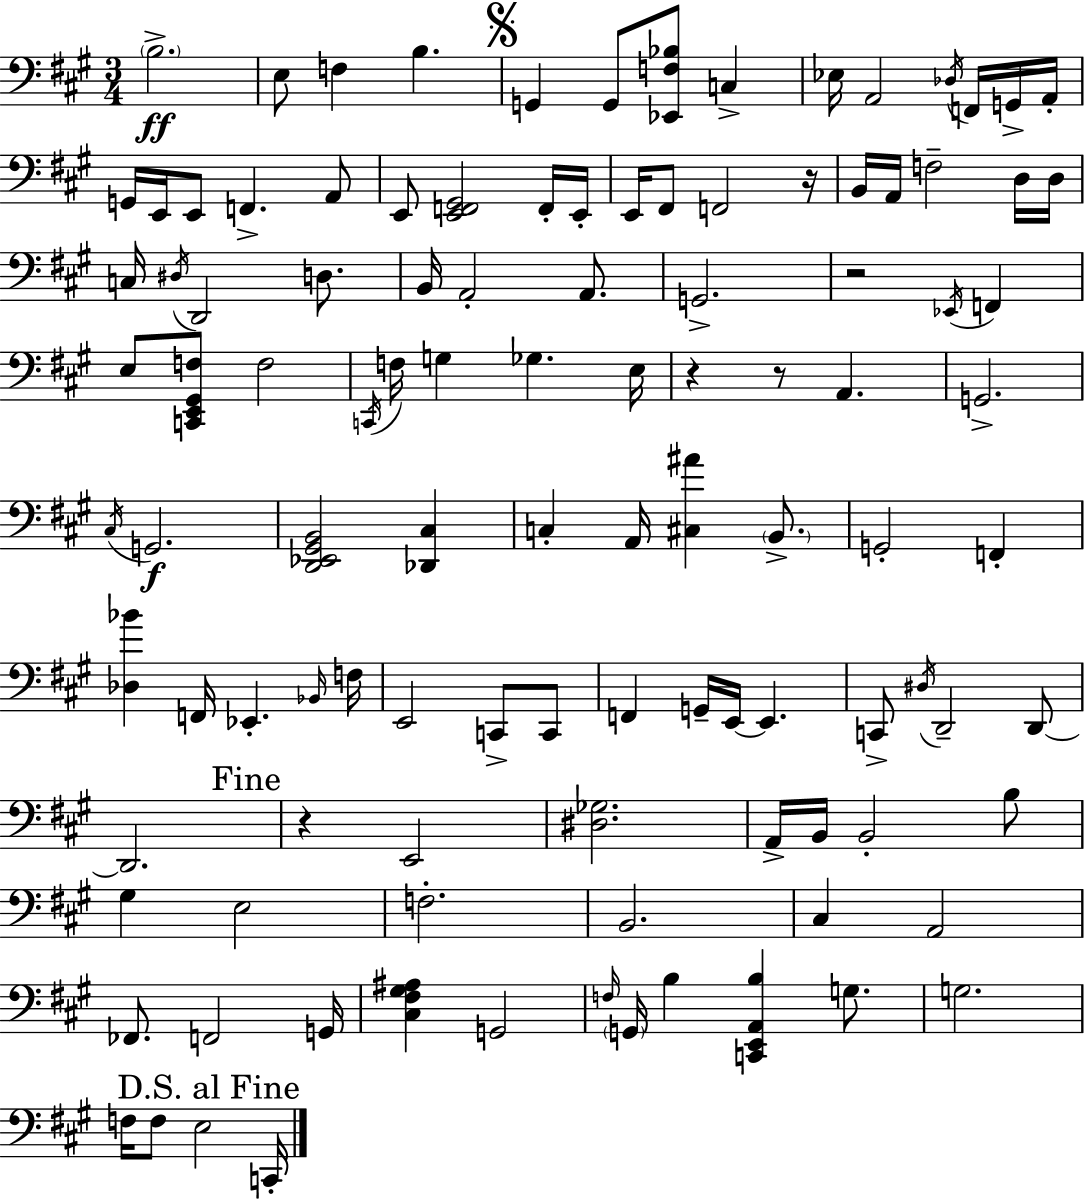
X:1
T:
M:3/4
L:1/8
K:A clef=bass
!ff!!accent!B,6 | E, =F,2 B,3 !segno!| =G,,2 =G,, [_E,,=F,_B,] !accent!=C,2 | _E,/2 A,,4 {/_D,/2} =F,,/2 !accent!=G,,/2 .A,,/2 |
=G,,/2 E,,/2 E,, !accent!=F,,3 A,, | E,, [E,,=F,,G,,]4 .=F,,/2 .E,,/2 | E,,/2 F,, =F,,4 z/2 | B,,/2 A,,/2 !tenuto!=F,4 D,/2 D,/2 |
=C,/2 {/^D,/2} =D,,4 =D,3/2 | B,,/2 .A,,4 A,,3/2 | !accent!=G,,6 | z4 {/_E,,/2} =F,,2 |
E, [=C,,E,,G,,=F,] =F,4 | {/=C,,/2} =F,/2 =G,2 _G,3 E,/2 | z2 z A,,3 | !accent!=G,,6 |
{/C,/2} !f!=G,,6 | [D,,_E,,G,,B,,]4 [_D,,C,]2 | .=C,2 A,,/2 [^C,^A]2 !accent!B,,3/2 | .=G,,4 .=F,,2 |
[_D,_B]2 =F,,/2 ._E,,3 {_B,,/2} =F,/2 | E,,4 !accent!=C,, =C,, | =F,,2 !tenuto!=G,,/2 E,,/2- E,,3 | !accent!=C,, {/^D,/2} !tenuto!=D,,4 =D,,- |
D,,6 "^Fine"| z2 E,,4 | [^D,_G,]6 | !accent!A,,/2 B,,/2 .B,,4 B, |
G,2 E,4 | .=F,6 | B,,6 | C,2 A,,4 |
_F,,3/2 =F,,4 =G,,/2 | [C,F,G,^A,]2 =G,,4 | {=F,/2} =G,,/2 B,2 [=C,,E,,A,,B,]2 =G,3/2 | =G,6 |
=F,/2 =F, E,4 .=C,,/2 "^D.S. al Fine"|]